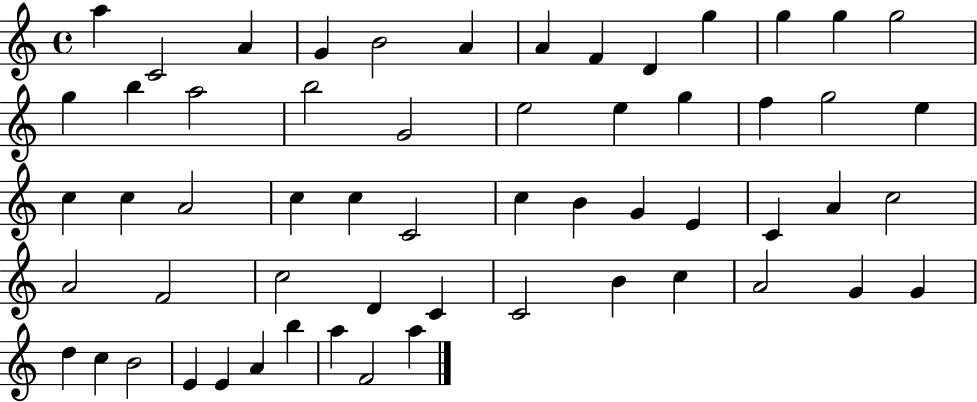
A5/q C4/h A4/q G4/q B4/h A4/q A4/q F4/q D4/q G5/q G5/q G5/q G5/h G5/q B5/q A5/h B5/h G4/h E5/h E5/q G5/q F5/q G5/h E5/q C5/q C5/q A4/h C5/q C5/q C4/h C5/q B4/q G4/q E4/q C4/q A4/q C5/h A4/h F4/h C5/h D4/q C4/q C4/h B4/q C5/q A4/h G4/q G4/q D5/q C5/q B4/h E4/q E4/q A4/q B5/q A5/q F4/h A5/q